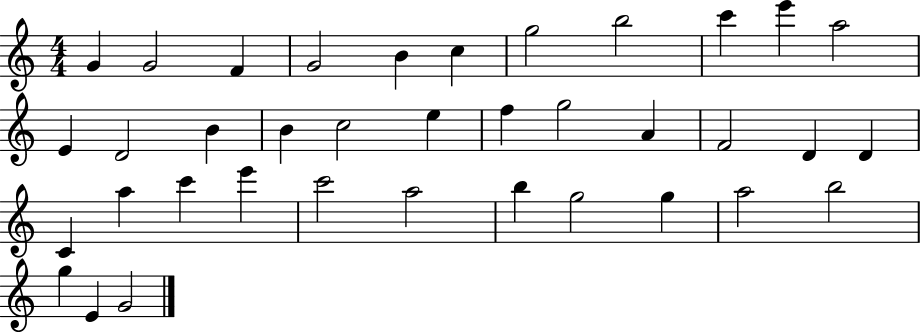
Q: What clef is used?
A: treble